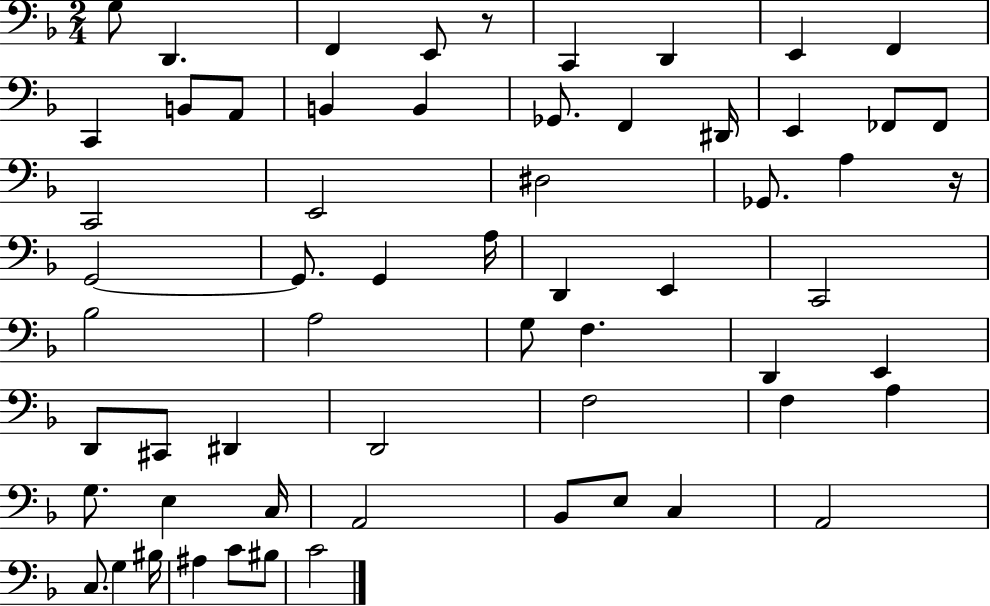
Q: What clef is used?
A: bass